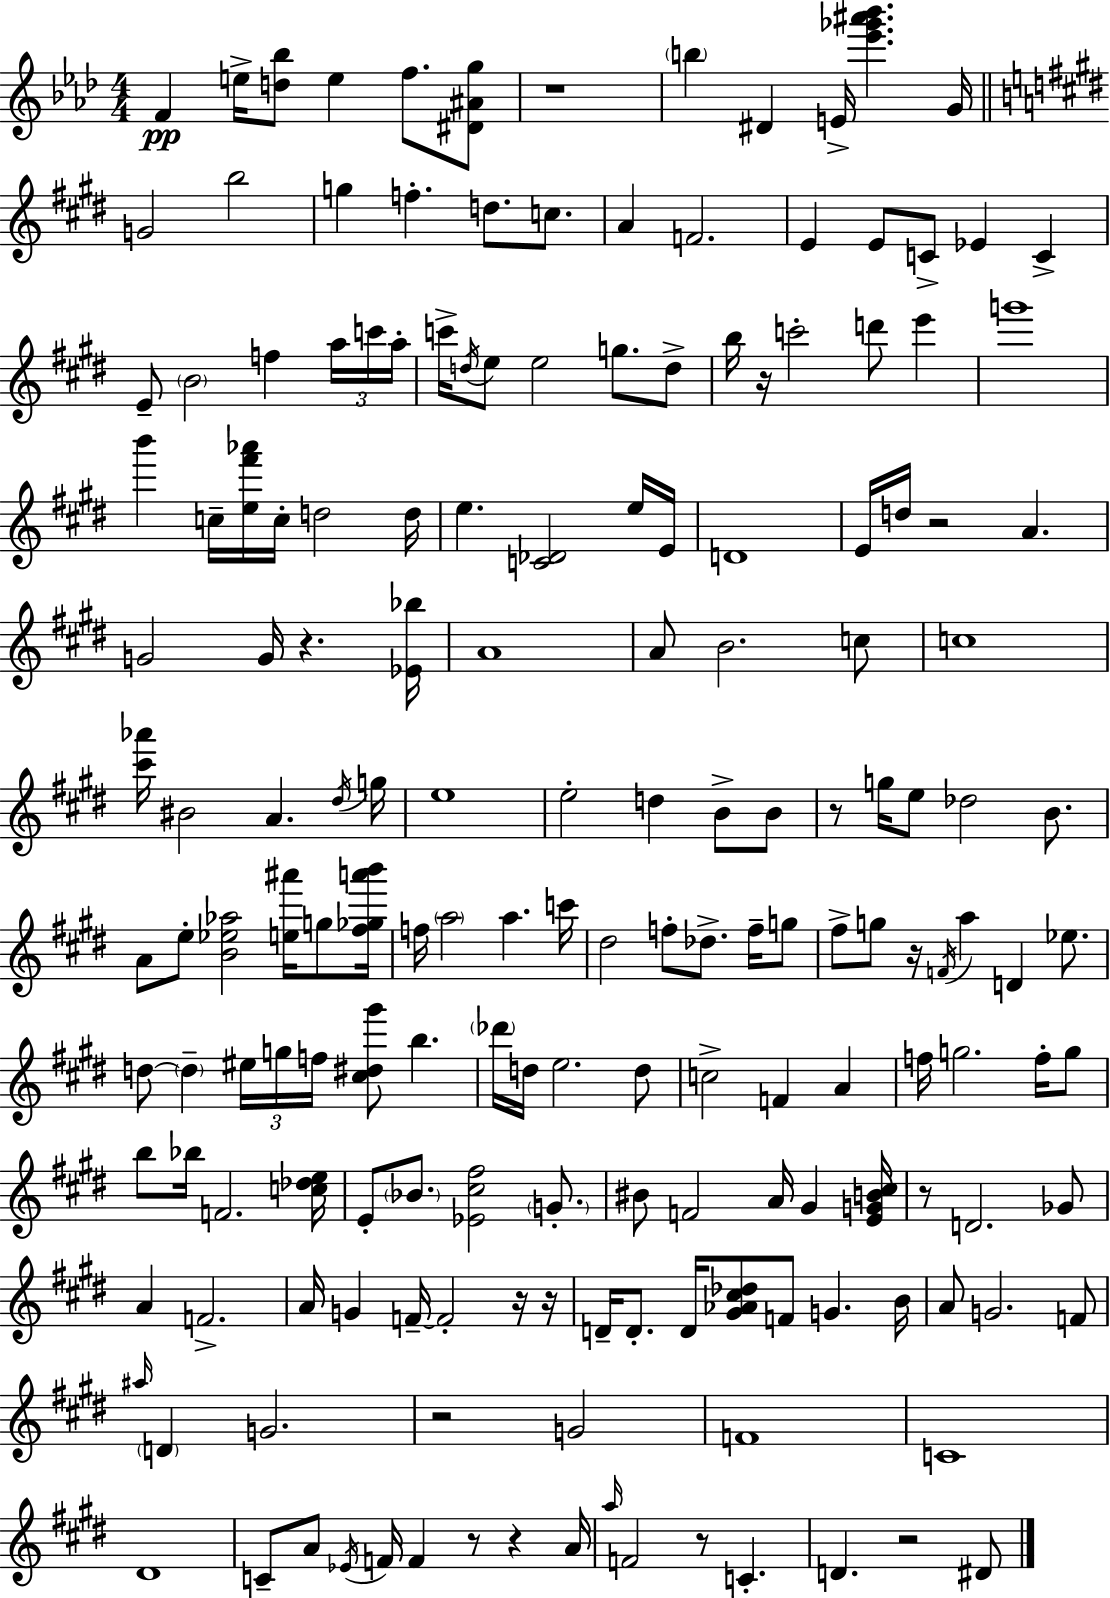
{
  \clef treble
  \numericTimeSignature
  \time 4/4
  \key aes \major
  f'4\pp e''16-> <d'' bes''>8 e''4 f''8. <dis' ais' g''>8 | r1 | \parenthesize b''4 dis'4 e'16-> <ees''' ges''' ais''' bes'''>4. g'16 | \bar "||" \break \key e \major g'2 b''2 | g''4 f''4.-. d''8. c''8. | a'4 f'2. | e'4 e'8 c'8-> ees'4 c'4-> | \break e'8-- \parenthesize b'2 f''4 \tuplet 3/2 { a''16 c'''16 a''16-. } | c'''16-> \acciaccatura { d''16 } e''8 e''2 g''8. d''8-> | b''16 r16 c'''2-. d'''8 e'''4 | g'''1 | \break b'''4 c''16-- <e'' fis''' aes'''>16 c''16-. d''2 d''16 | e''4. <c' des'>2 e''16 e'16 | d'1 | e'16 d''16 r2 a'4. | \break g'2 g'16 r4. <ees' bes''>16 | a'1 | a'8 b'2. c''8 | c''1 | \break <cis''' aes'''>16 bis'2 a'4. \acciaccatura { dis''16 } g''16 | e''1 | e''2-. d''4 b'8-> b'8 | r8 g''16 e''8 des''2 b'8. | \break a'8 e''8-. <b' ees'' aes''>2 <e'' ais'''>16 g''8 <fis'' ges'' a''' b'''>16 | f''16 \parenthesize a''2 a''4. c'''16 | dis''2 f''8-. des''8.-> f''16-- g''8 | fis''8-> g''8 r16 \acciaccatura { f'16 } a''4 d'4 ees''8. | \break d''8~ \parenthesize d''4-- \tuplet 3/2 { eis''16 g''16 f''16 } <cis'' dis'' gis'''>8 b''4. | \parenthesize des'''16 d''16 e''2. d''8 | c''2-> f'4 a'4 | f''16 g''2. f''16-. g''8 | \break b''8 bes''16 f'2. <c'' des'' e''>16 | e'8-. \parenthesize bes'8. <ees' cis'' fis''>2 \parenthesize g'8.-. | bis'8 f'2 a'16 gis'4 <e' g' b' cis''>16 | r8 d'2. ges'8 | \break a'4 f'2.-> | a'16 g'4 f'16--~ f'2-. r16 r16 | d'16-- d'8.-. d'16 <gis' aes' cis'' des''>8 f'8 g'4. b'16 | a'8 g'2. f'8 | \break \grace { ais''16 } \parenthesize d'4 g'2. | r2 g'2 | f'1 | c'1 | \break dis'1 | c'8-- a'8 \acciaccatura { ees'16 } f'16 f'4 r8 r4 a'16 | \grace { a''16 } f'2 r8 c'4.-. | d'4. r2 dis'8 | \break \bar "|."
}